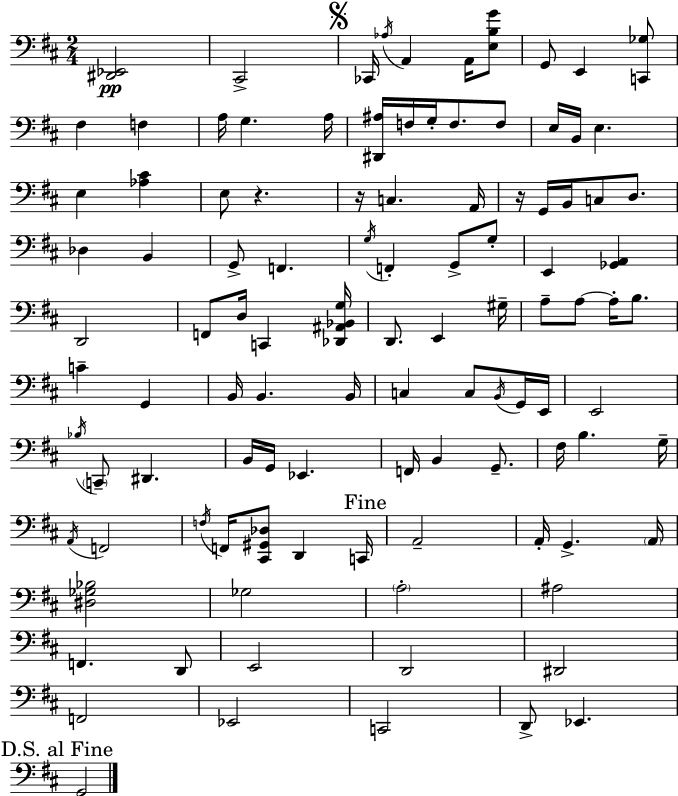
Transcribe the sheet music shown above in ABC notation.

X:1
T:
M:2/4
L:1/8
K:D clef=bass
!pp![^D,,_E,,]4 | !accent!C,,4 !segno!| _C,,/2 {/_A,/2} =A,,2 =A,,/2 [E,B,G] | G,, E,,2 [=C,,_G,] |
F,2 =F,2 | A,/2 G,3 A,/2 | [^D,,^A,]/2 =F,/2 .G,/2 =F,3/2 =F, | E,/2 B,,/2 E,3 |
E,2 [_A,C]2 | E, z3 | z/2 =C,3 A,,/2 | z/2 G,,/2 B,,/2 =C, D,3/2 |
_D,2 B,,2 | !accent!G,, =F,,3 | {/G,/2} .=F,,2 !accent!G,, .G, | E,,2 [_G,,A,,]2 |
D,,4 | =F,, D,/2 =C,,2 [_D,,^A,,_B,,G,]/2 | D,,3/2 E,,2 !tenuto!^G,/2 | !tenuto!A, A,- .A,/2 B,3/2 |
!tenuto!=C2 G,,2 | B,,/2 B,,3 B,,/2 | =C,2 =C, {/B,,/2} G,,/2 E,,/2 | E,,4 |
{/_B,/2} !tenuto!=C,, ^D,,3 | B,,/2 G,,/2 _E,,3 | =F,,/2 B,,2 !tenuto!G,,3/2 | F,/2 B,3 !tenuto!G,/2 |
{/A,,/2} =F,,4 | {/=F,/2} =F,,/2 [C,,^G,,_D,] =D,,2 =C,,/2 "^Fine"| !tenuto!A,,4 | .A,,/2 !accent!G,,3 A,,/2 |
[^D,_G,_B,]4 | _G,4 | .A,4 | ^A,4 |
=F,,3 D,, | E,,4 | D,,4 | ^D,,4 |
=F,,4 | _E,,4 | =C,,4 | !accent!D,, _E,,3 |
G,,4 "^D.S. al Fine"|]